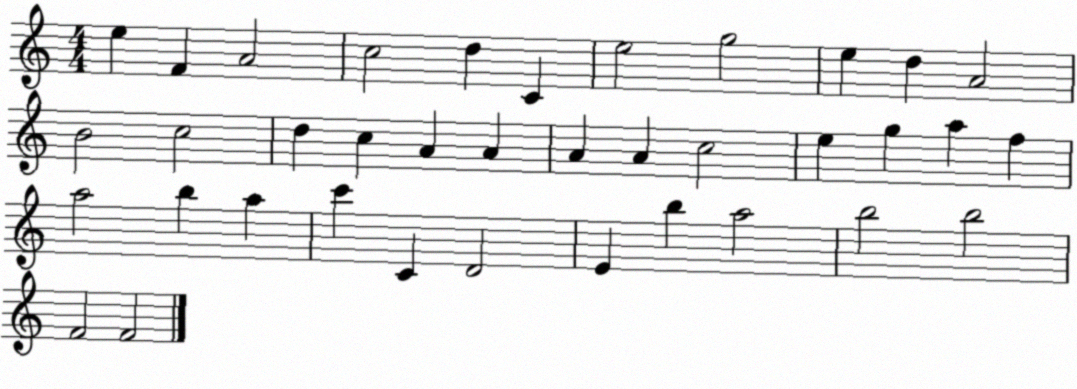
X:1
T:
M:4/4
L:1/8
K:C
e2 F2 A4 | c4 d2 C2 | e4 g4 | e2 d2 A4 |
B4 c4 | d2 c2 A2 A2 | A2 A2 c4 | e2 g2 a2 f2 |
a4 b2 a2 | c'2 C2 D4 | E2 b2 a4 | b4 b4 |
F4 F4 |]